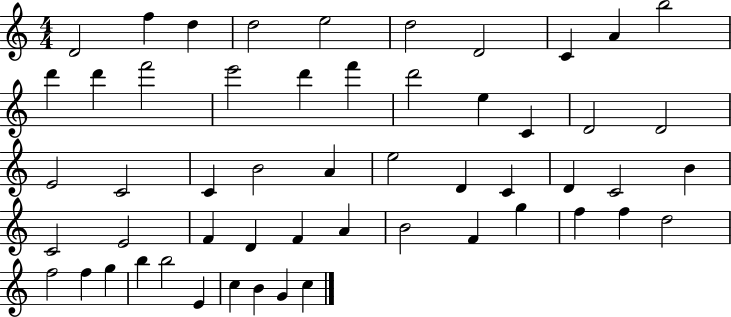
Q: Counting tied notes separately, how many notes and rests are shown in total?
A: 54